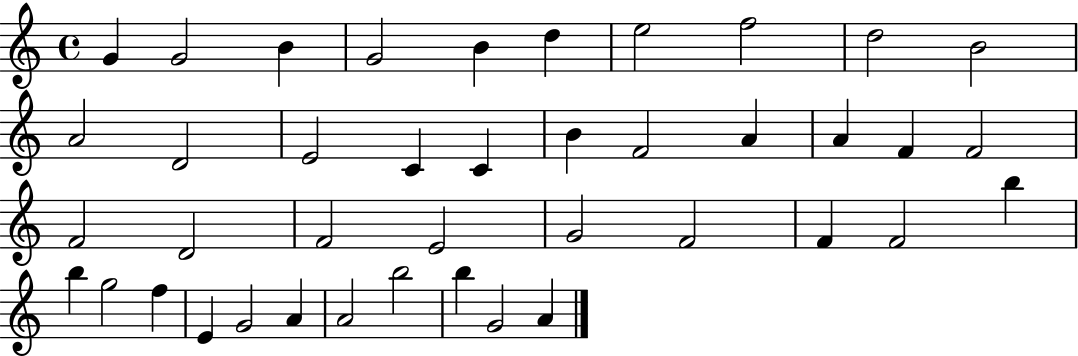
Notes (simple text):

G4/q G4/h B4/q G4/h B4/q D5/q E5/h F5/h D5/h B4/h A4/h D4/h E4/h C4/q C4/q B4/q F4/h A4/q A4/q F4/q F4/h F4/h D4/h F4/h E4/h G4/h F4/h F4/q F4/h B5/q B5/q G5/h F5/q E4/q G4/h A4/q A4/h B5/h B5/q G4/h A4/q